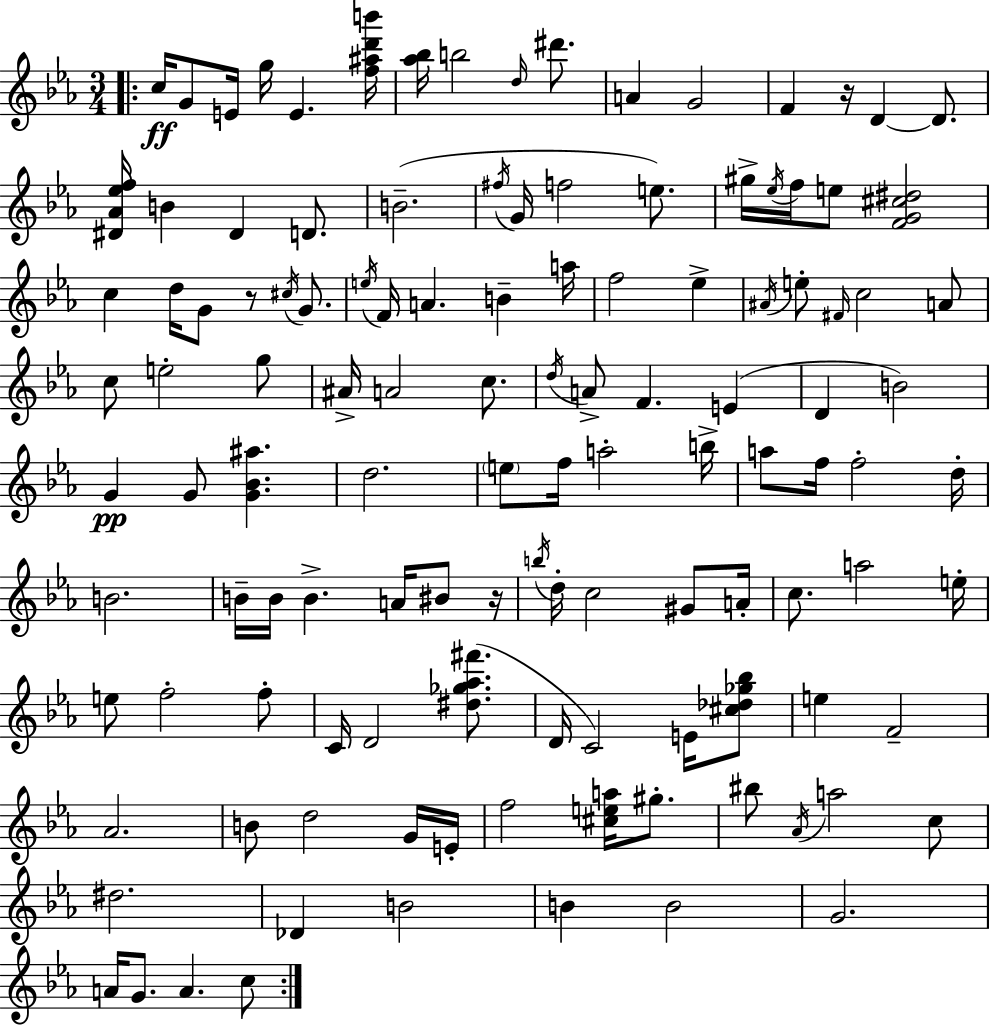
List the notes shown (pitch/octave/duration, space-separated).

C5/s G4/e E4/s G5/s E4/q. [F5,A#5,D6,B6]/s [Ab5,Bb5]/s B5/h {D5/s} D#6/e. A4/q G4/h F4/q R/s D4/q D4/e. [D#4,Ab4,Eb5,F5]/s B4/q D#4/q D4/e. B4/h. {F#5/s} G4/s F5/h E5/e. G#5/s {Eb5/s} F5/s E5/e [F4,G4,C#5,D#5]/h C5/q D5/s G4/e R/e {C#5/s} G4/e. {E5/s} F4/s A4/q. B4/q A5/s F5/h Eb5/q {A#4/s} E5/e {F#4/s} C5/h A4/e C5/e E5/h G5/e A#4/s A4/h C5/e. {D5/s} A4/e F4/q. E4/q D4/q B4/h G4/q G4/e [G4,Bb4,A#5]/q. D5/h. E5/e F5/s A5/h B5/s A5/e F5/s F5/h D5/s B4/h. B4/s B4/s B4/q. A4/s B#4/e R/s {B5/s} D5/s C5/h G#4/e A4/s C5/e. A5/h E5/s E5/e F5/h F5/e C4/s D4/h [D#5,Gb5,Ab5,F#6]/e. D4/s C4/h E4/s [C#5,Db5,Gb5,Bb5]/e E5/q F4/h Ab4/h. B4/e D5/h G4/s E4/s F5/h [C#5,E5,A5]/s G#5/e. B#5/e {Ab4/s} A5/h C5/e D#5/h. Db4/q B4/h B4/q B4/h G4/h. A4/s G4/e. A4/q. C5/e